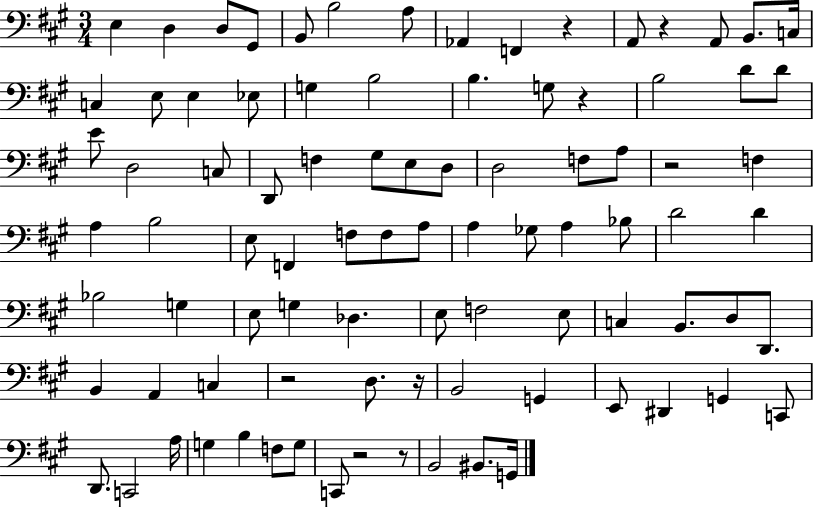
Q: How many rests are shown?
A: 8